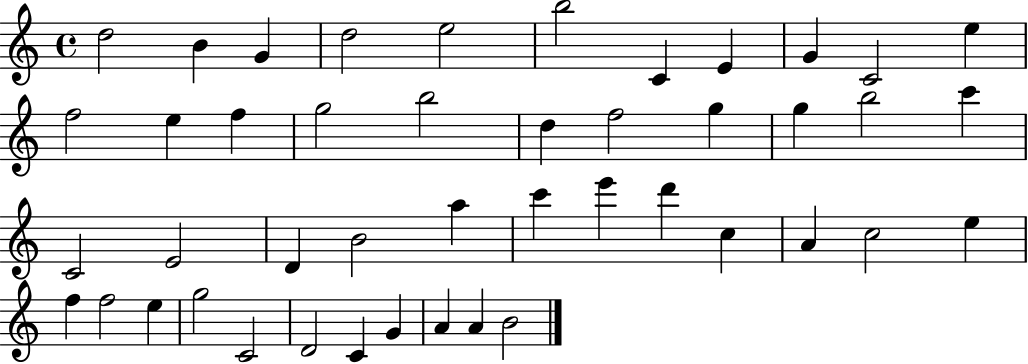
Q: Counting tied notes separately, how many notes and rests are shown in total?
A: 45